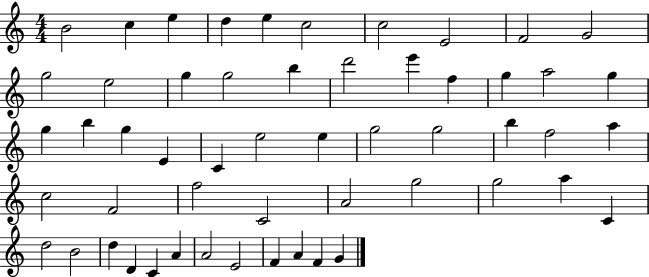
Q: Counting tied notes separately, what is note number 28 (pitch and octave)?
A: E5